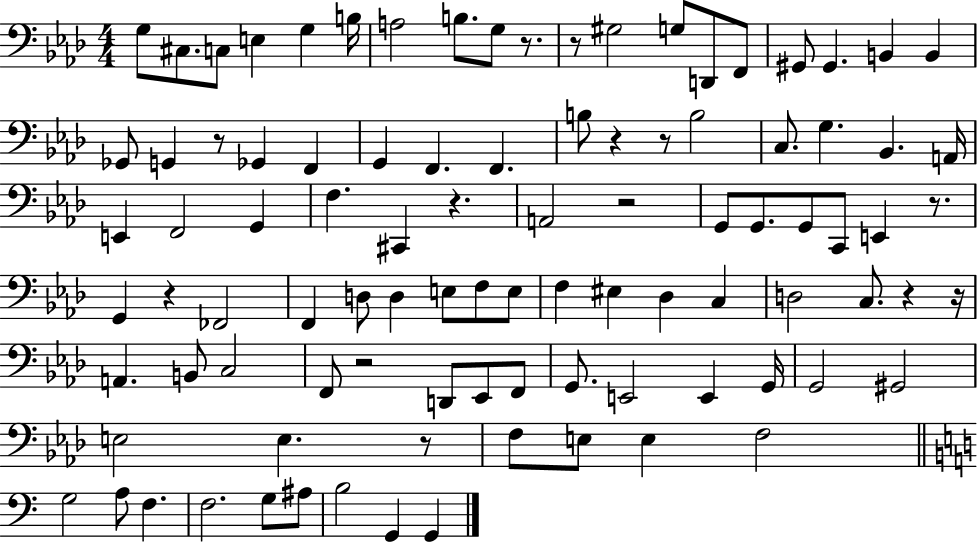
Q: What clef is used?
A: bass